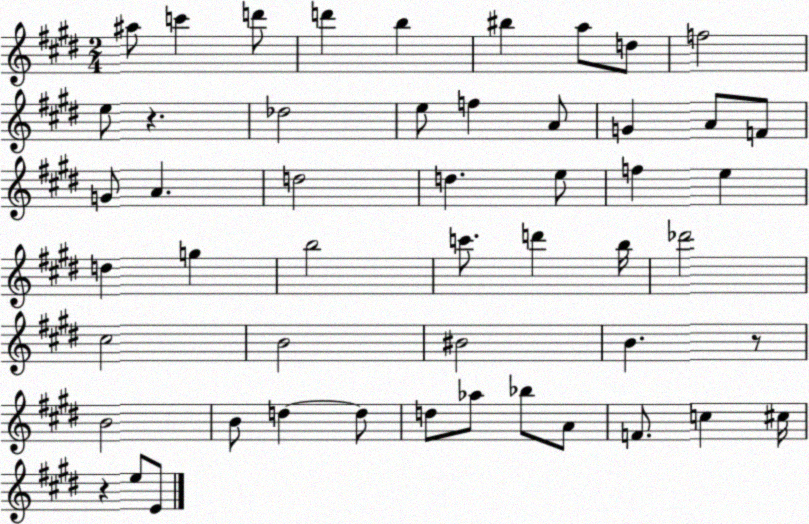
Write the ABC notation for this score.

X:1
T:
M:2/4
L:1/8
K:E
^a =c'2 =d' | =d'2 b2 | ^b2 a =d | =f4 |
e z3 | _d4 | e =f2 A | =G2 A =F |
=G A3 | =d4 | =d3 e | =f2 e2 |
=d2 =g2 | b4 | =c'3/2 =d'2 b/2 | _d'4 |
c4 | B4 | ^B4 | B3 z |
B4 | B =d2- =d | =d _a _b =A | =F3/2 =c2 ^c/2 |
z2 e E |]